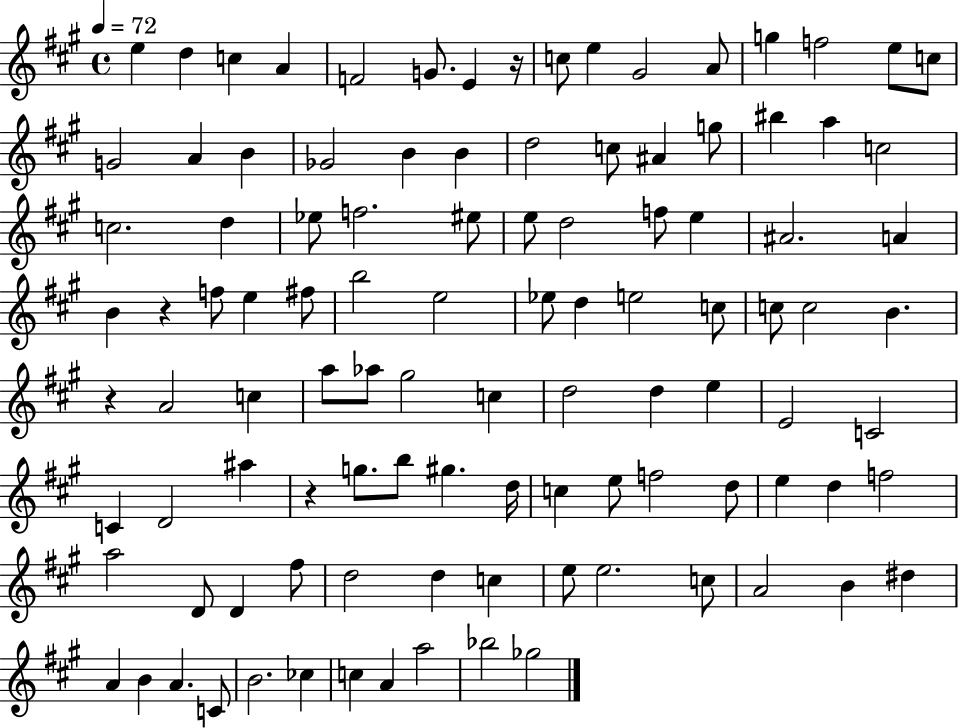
X:1
T:
M:C
L:1/8
Q:1/4=72
K:A
e2 d2 =c2 A2 | =F4 =G3/2 E2 z/2 | =c e2 G4 A | =g2 =f4 e =c |
=G4 A2 B2 | _G4 B2 B2 | d4 =c ^A2 =g | ^b2 a2 =c4 |
=c6 d2 | _e =f6 ^e | e d4 =f e2 | ^A6 =A2 |
B2 z2 =f e2 ^f | b4 e4 | _e d2 =e4 =c | =c =c4 B3 |
z2 A4 =c2 | a _a g4 =c2 | d4 d2 e2 | E4 =C4 |
=C2 D4 ^a2 | z2 =g3/2 b ^g3 d/2 | =c2 e =f4 d | e2 d2 =f4 |
a4 D D2 f | d4 d2 =c2 | e e6 =c | A4 B2 ^d2 |
A2 B2 A3 =C | B6 _c2 | =c2 A2 a4 | _b4 _g4 |]